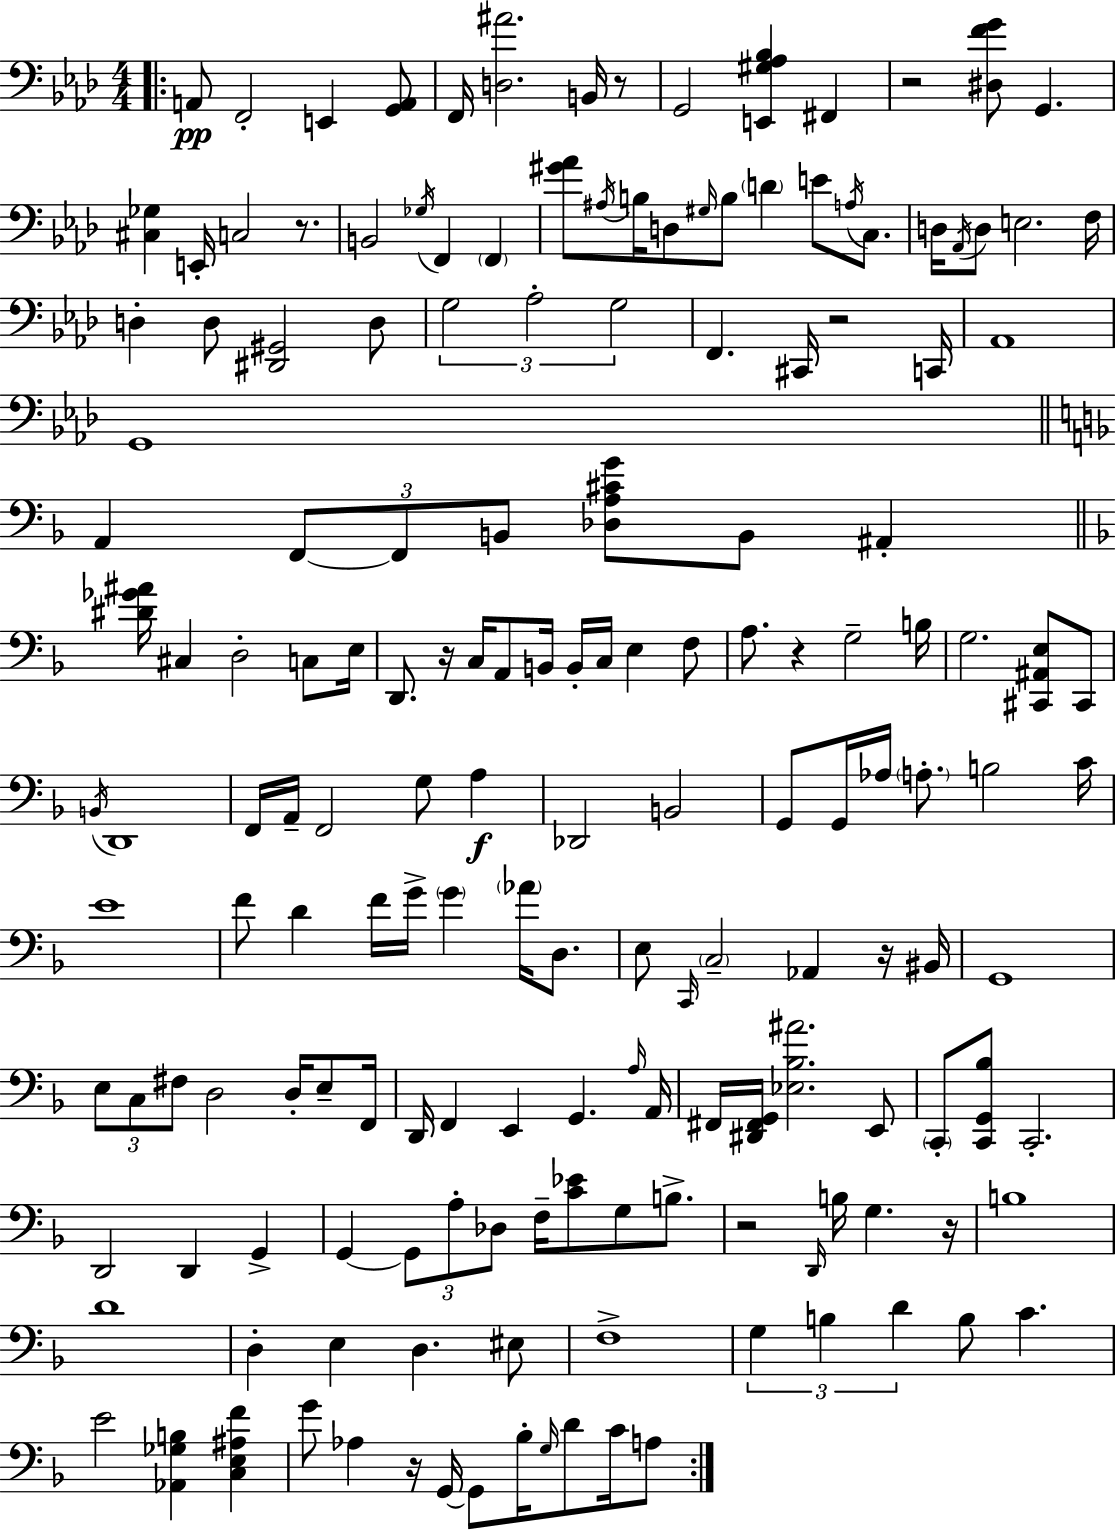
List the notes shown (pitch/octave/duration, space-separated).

A2/e F2/h E2/q [G2,A2]/e F2/s [D3,A#4]/h. B2/s R/e G2/h [E2,G#3,Ab3,Bb3]/q F#2/q R/h [D#3,F4,G4]/e G2/q. [C#3,Gb3]/q E2/s C3/h R/e. B2/h {Gb3/s} F2/q F2/q [G#4,Ab4]/e {A#3/s} B3/s D3/e {G#3/s} B3/e D4/q E4/e {A3/s} C3/e. D3/s {Ab2/s} D3/e E3/h. F3/s D3/q D3/e [D#2,G#2]/h D3/e 3(G3/h Ab3/h G3/h) F2/q. C#2/s R/h C2/s Ab2/w G2/w A2/q 3(F2/e F2/e B2/e) [Db3,A3,C#4,G4]/e B2/e A#2/q [D#4,Gb4,A#4]/s C#3/q D3/h C3/e E3/s D2/e. R/s C3/s A2/e B2/s B2/s C3/s E3/q F3/e A3/e. R/q G3/h B3/s G3/h. [C#2,A#2,E3]/e C#2/e {B2/s} D2/w F2/s A2/s F2/h G3/e A3/q Db2/h B2/h G2/e G2/s Ab3/s A3/e. B3/h C4/s E4/w F4/e D4/q F4/s G4/s G4/q Ab4/s D3/e. E3/e {C2/s} C3/h Ab2/q R/s B#2/s G2/w 3(E3/e C3/e F#3/e) D3/h D3/s E3/e F2/s D2/s F2/q E2/q G2/q. {A3/s} A2/s F#2/s [D#2,F#2,G2]/s [Eb3,Bb3,A#4]/h. E2/e C2/e [C2,G2,Bb3]/e C2/h. D2/h D2/q G2/q G2/q 3(G2/e A3/e Db3/e) F3/s [C4,Eb4]/e G3/e B3/e. R/h {D2/s} B3/s G3/q. R/s B3/w D4/w D3/q E3/q D3/q. E#3/e F3/w 3(G3/q B3/q D4/q) B3/e C4/q. E4/h [Ab2,Gb3,B3]/q [C3,E3,A#3,F4]/q G4/e Ab3/q R/s G2/s G2/e Bb3/s {G3/s} D4/e C4/s A3/e